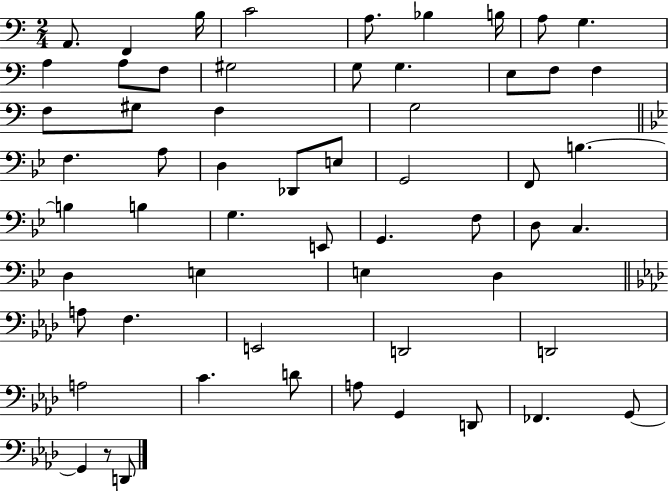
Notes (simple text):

A2/e. F2/q B3/s C4/h A3/e. Bb3/q B3/s A3/e G3/q. A3/q A3/e F3/e G#3/h G3/e G3/q. E3/e F3/e F3/q F3/e G#3/e F3/q G3/h F3/q. A3/e D3/q Db2/e E3/e G2/h F2/e B3/q. B3/q B3/q G3/q. E2/e G2/q. F3/e D3/e C3/q. D3/q E3/q E3/q D3/q A3/e F3/q. E2/h D2/h D2/h A3/h C4/q. D4/e A3/e G2/q D2/e Fb2/q. G2/e G2/q R/e D2/e